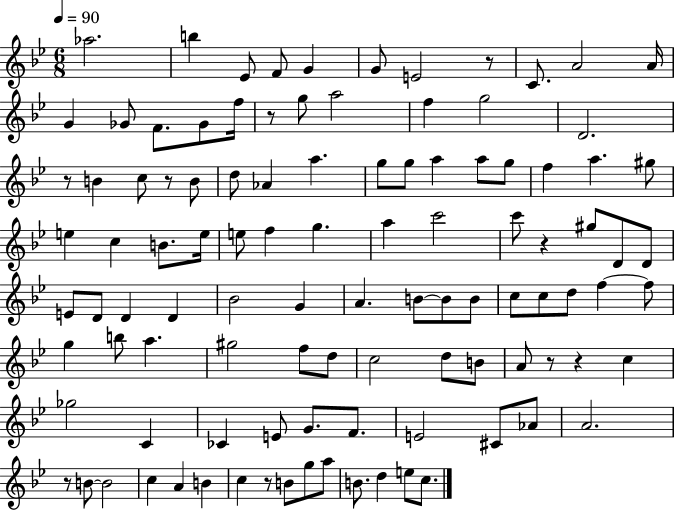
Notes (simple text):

Ab5/h. B5/q Eb4/e F4/e G4/q G4/e E4/h R/e C4/e. A4/h A4/s G4/q Gb4/e F4/e. Gb4/e F5/s R/e G5/e A5/h F5/q G5/h D4/h. R/e B4/q C5/e R/e B4/e D5/e Ab4/q A5/q. G5/e G5/e A5/q A5/e G5/e F5/q A5/q. G#5/e E5/q C5/q B4/e. E5/s E5/e F5/q G5/q. A5/q C6/h C6/e R/q G#5/e D4/e D4/e E4/e D4/e D4/q D4/q Bb4/h G4/q A4/q. B4/e B4/e B4/e C5/e C5/e D5/e F5/q F5/e G5/q B5/e A5/q. G#5/h F5/e D5/e C5/h D5/e B4/e A4/e R/e R/q C5/q Gb5/h C4/q Cb4/q E4/e G4/e. F4/e. E4/h C#4/e Ab4/e A4/h. R/e B4/e B4/h C5/q A4/q B4/q C5/q R/e B4/e G5/e A5/e B4/e. D5/q E5/e C5/e.